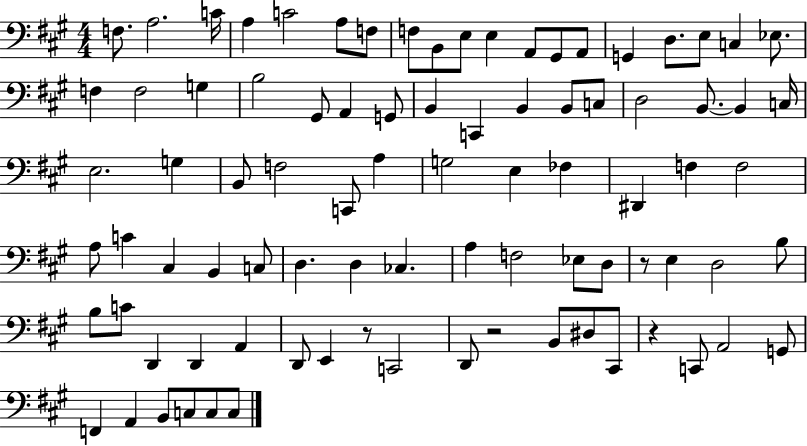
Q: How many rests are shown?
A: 4